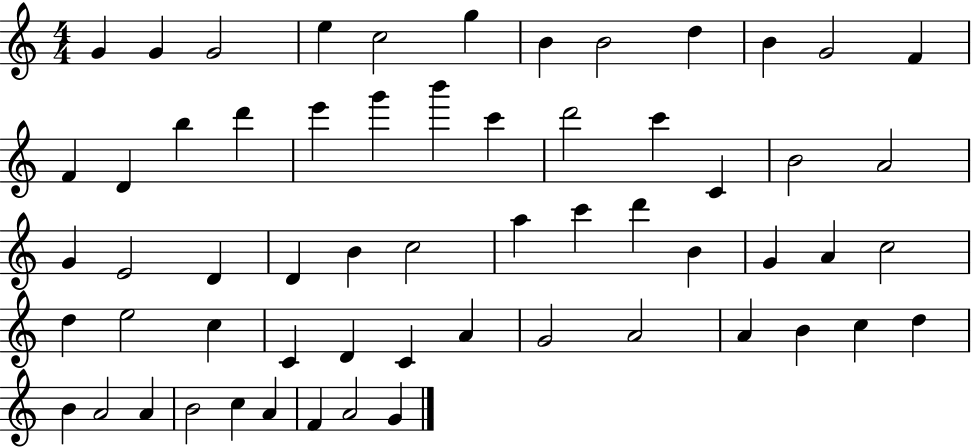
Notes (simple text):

G4/q G4/q G4/h E5/q C5/h G5/q B4/q B4/h D5/q B4/q G4/h F4/q F4/q D4/q B5/q D6/q E6/q G6/q B6/q C6/q D6/h C6/q C4/q B4/h A4/h G4/q E4/h D4/q D4/q B4/q C5/h A5/q C6/q D6/q B4/q G4/q A4/q C5/h D5/q E5/h C5/q C4/q D4/q C4/q A4/q G4/h A4/h A4/q B4/q C5/q D5/q B4/q A4/h A4/q B4/h C5/q A4/q F4/q A4/h G4/q